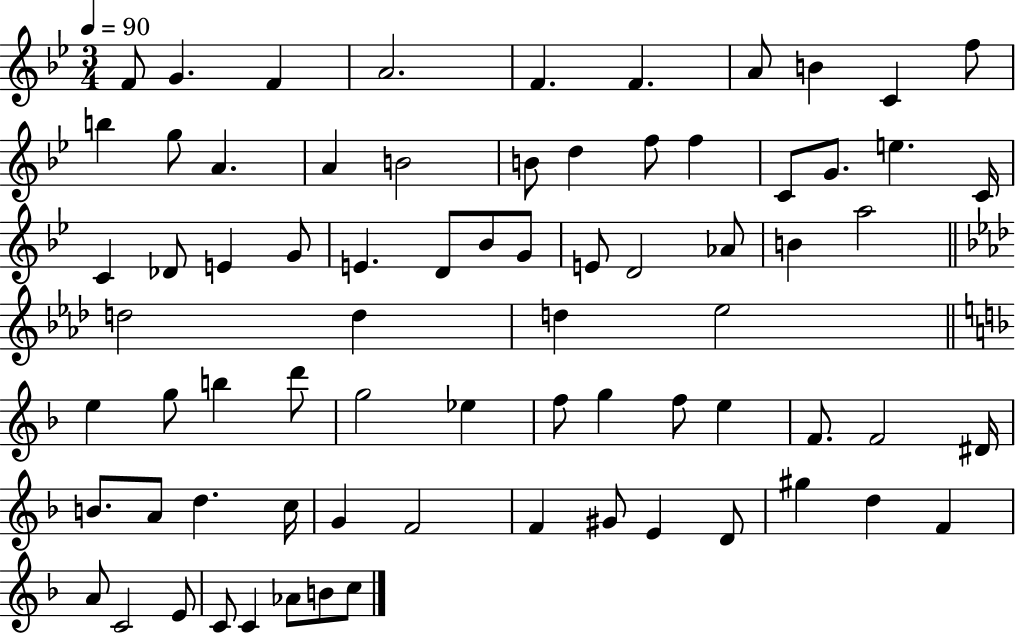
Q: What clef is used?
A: treble